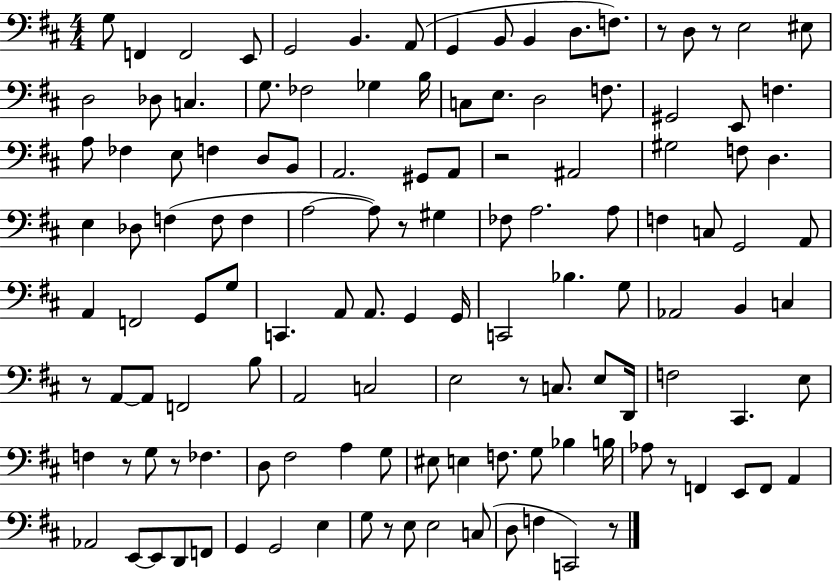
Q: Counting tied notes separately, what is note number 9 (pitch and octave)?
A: B2